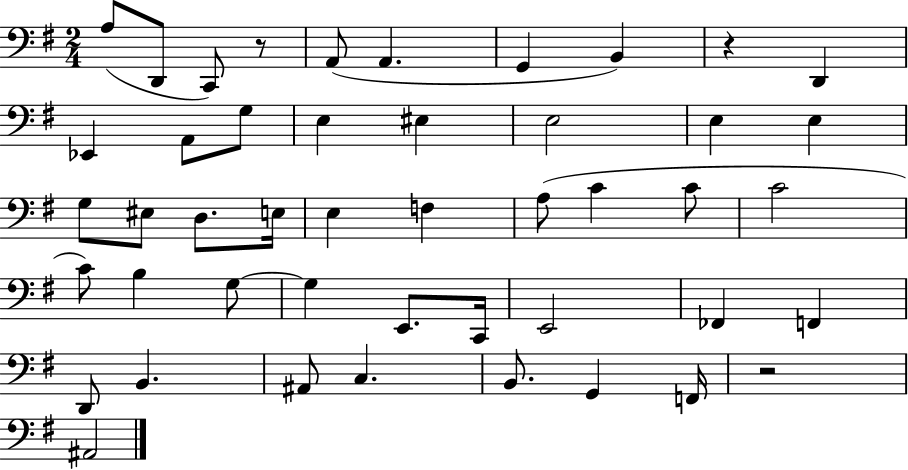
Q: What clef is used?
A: bass